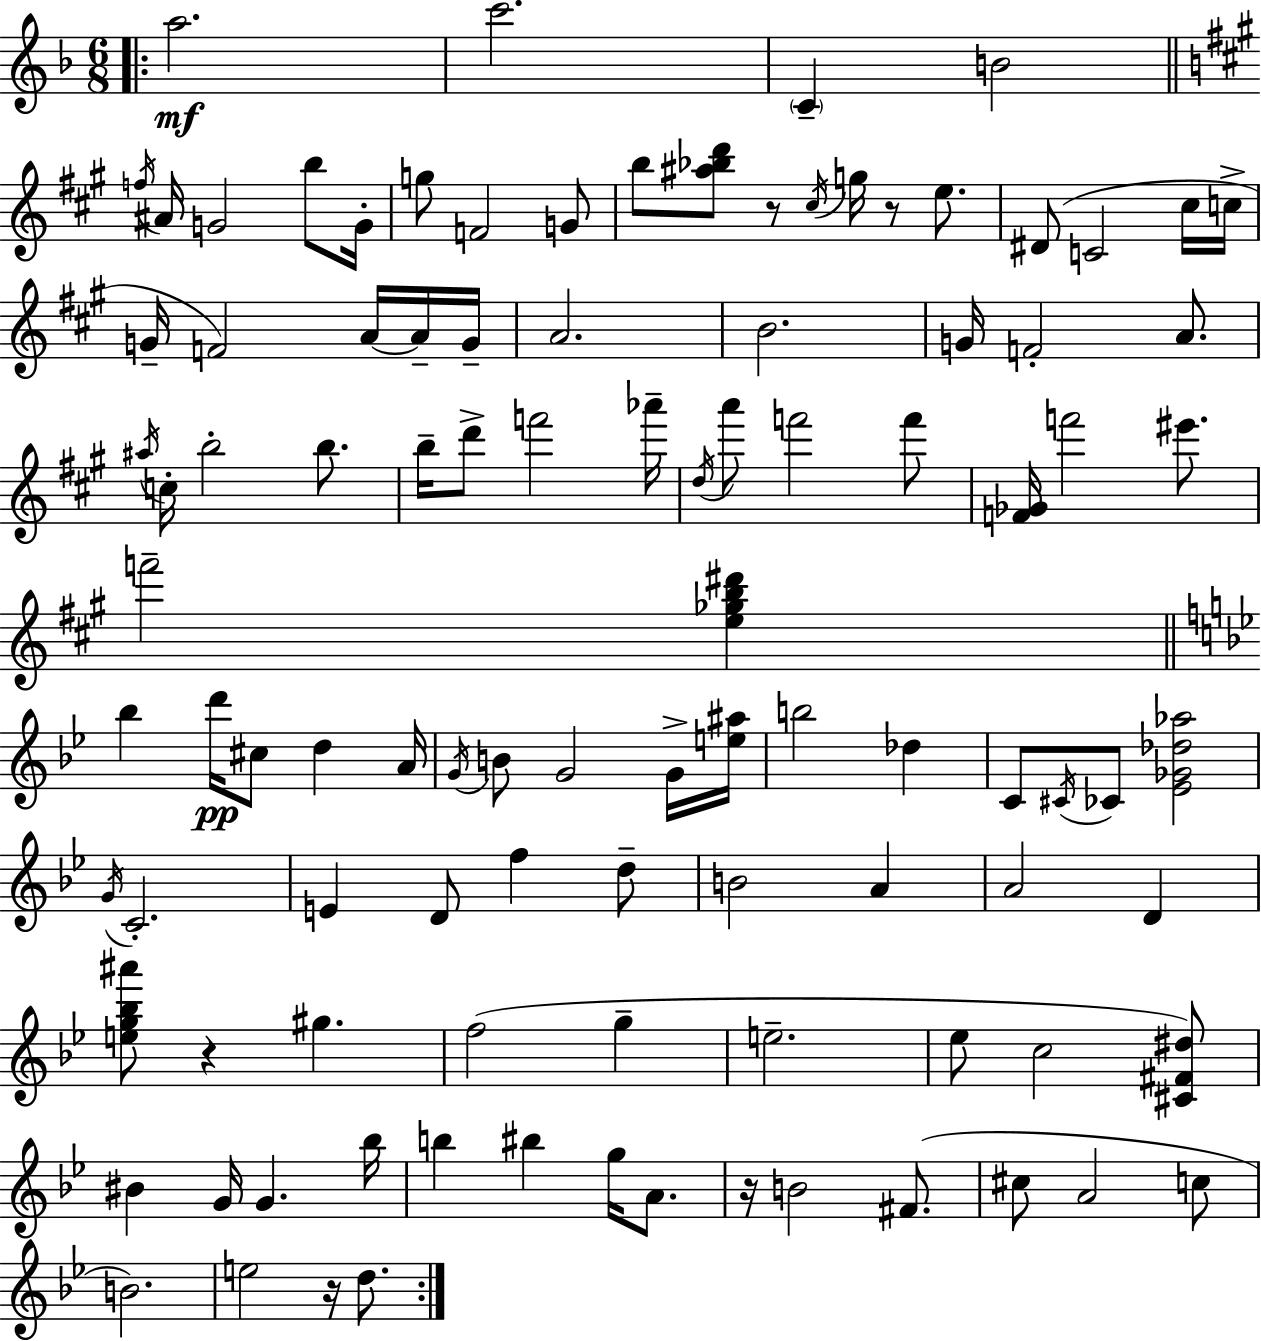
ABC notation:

X:1
T:
M:6/8
L:1/8
K:Dm
|: !mf!a6 | c'6 | !tenuto!C2 =B4 ||
K:A
{/=f/2} ^A/2 =G4 b .=G/2 | =g =F4 =G | b [^a_bd'] z {/c/2} =g/2 z e3/2 | (^D =C4 ^c/2 !accent!=c/2 |
!tenuto!=G/2 =F4) A/2- !tenuto!A/2 !tenuto!=G/2 | A6 | B6 | =G/2 .=F4 A3/2 |
{/^a/2} .=c/2 .b4 b3/2 | !tenuto!b/2 !accent!d' =f'4 !tenuto!_a'/2 | {/d/2} a' =f'4 =f' | [=F_G]/2 =f'4 ^e'3/2 |
!tenuto!=f'4 [e_gb^d']2 ||
K:Gm
b2 !pp!d'/2 ^c d2 A/2 | {/G/2} =B G4 !accent!G/2 [=e^a]/2 | =b4 _d2 | C {/^C/2} _C [E_G_d_a]4 |
{/G/2} .C6 | =E2 D f2 !tenuto!d | =B4 A2 | A4 D2 |
[=egb^a'] z2 ^g3 | (f4 !tenuto!g2 | !tenuto!=e6 | e c4 [^C^F^d]) |
^B2 G/2 G3 _b/2 | =b2 ^b2 g/2 A3/2 | z/2 =B4 (^F3/2 | ^c A4 =c |
=B6) | =e4 z/2 d3/2 :|